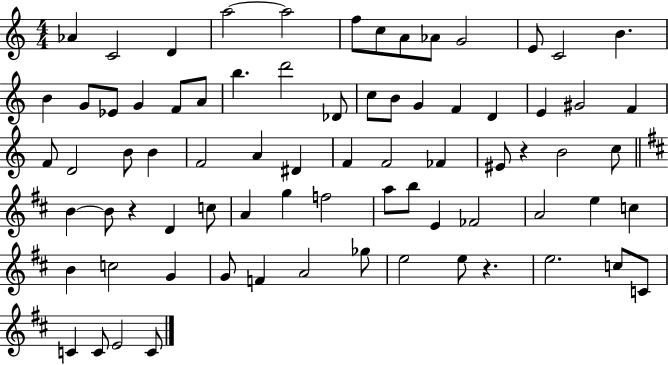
{
  \clef treble
  \numericTimeSignature
  \time 4/4
  \key c \major
  aes'4 c'2 d'4 | a''2~ a''2 | f''8 c''8 a'8 aes'8 g'2 | e'8 c'2 b'4. | \break b'4 g'8 ees'8 g'4 f'8 a'8 | b''4. d'''2 des'8 | c''8 b'8 g'4 f'4 d'4 | e'4 gis'2 f'4 | \break f'8 d'2 b'8 b'4 | f'2 a'4 dis'4 | f'4 f'2 fes'4 | eis'8 r4 b'2 c''8 | \break \bar "||" \break \key d \major b'4~ b'8 r4 d'4 c''8 | a'4 g''4 f''2 | a''8 b''8 e'4 fes'2 | a'2 e''4 c''4 | \break b'4 c''2 g'4 | g'8 f'4 a'2 ges''8 | e''2 e''8 r4. | e''2. c''8 c'8 | \break c'4 c'8 e'2 c'8 | \bar "|."
}